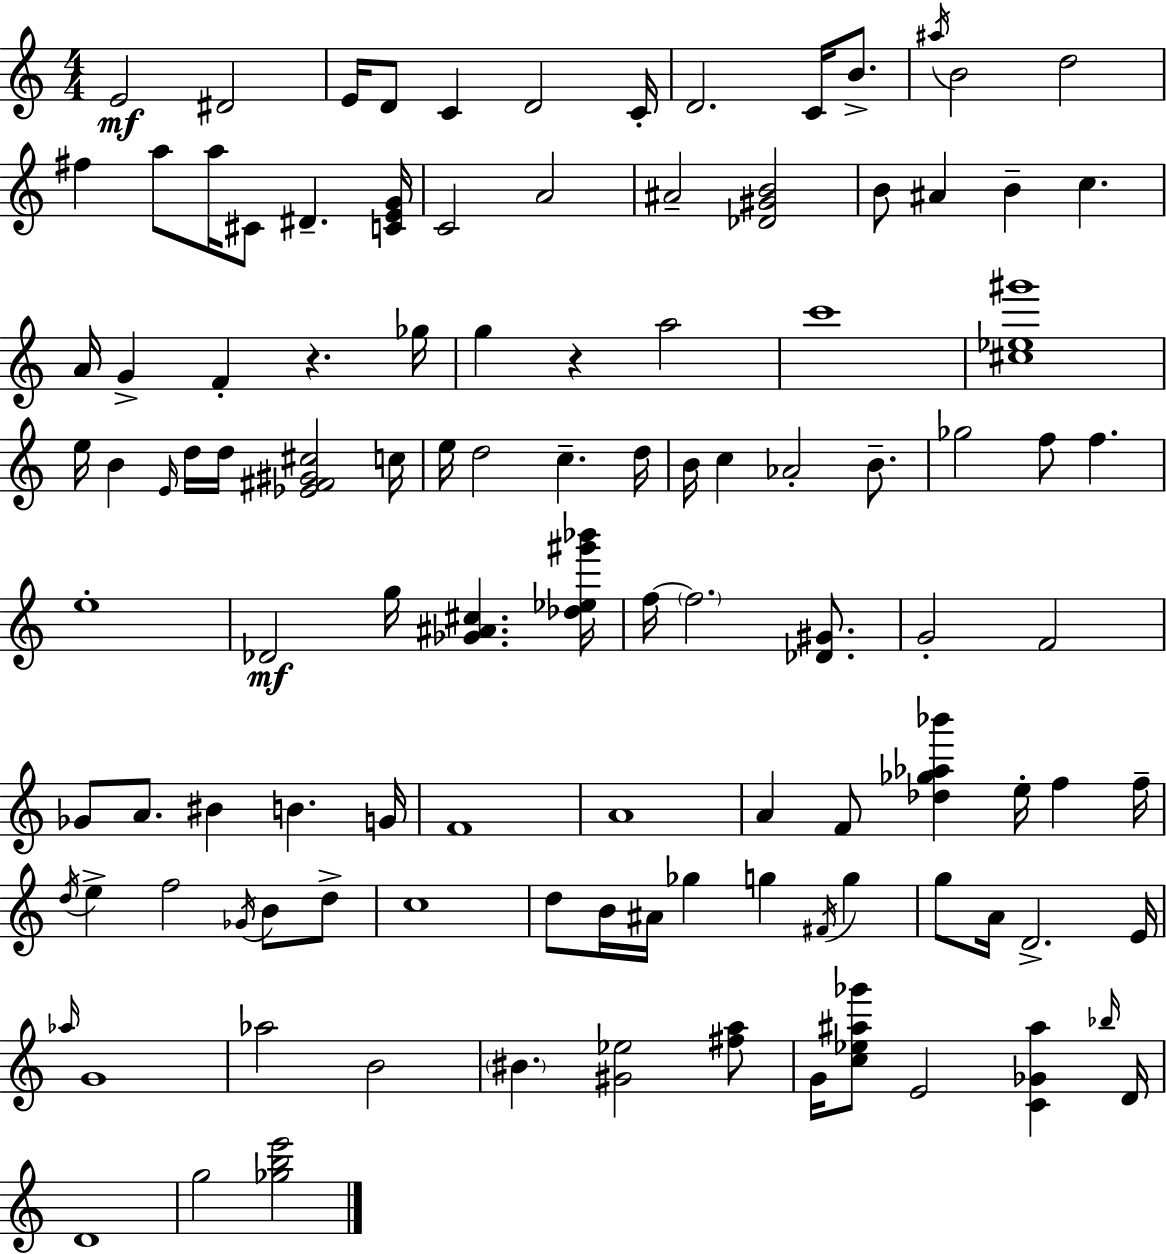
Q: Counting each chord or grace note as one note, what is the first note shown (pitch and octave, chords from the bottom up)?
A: E4